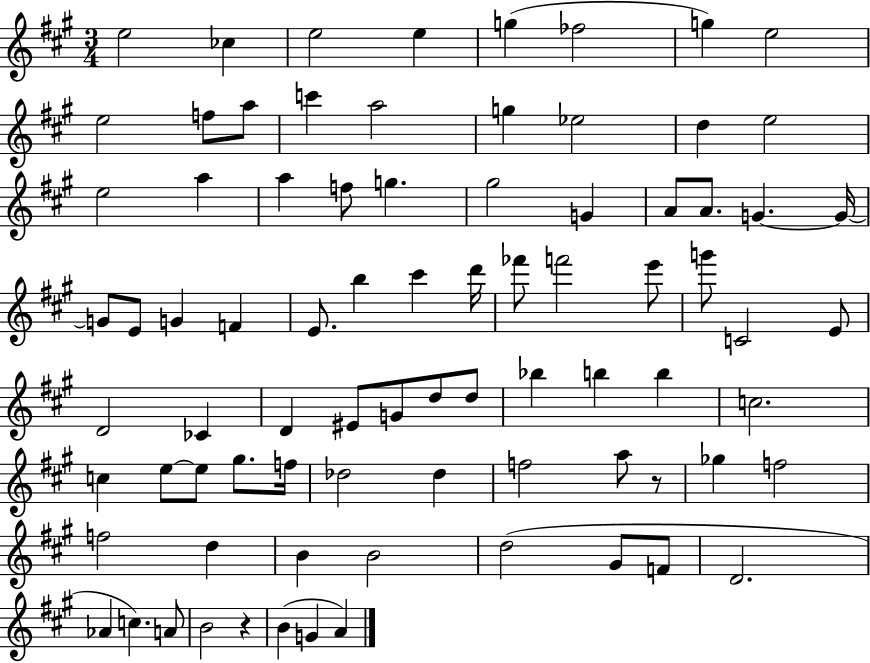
{
  \clef treble
  \numericTimeSignature
  \time 3/4
  \key a \major
  e''2 ces''4 | e''2 e''4 | g''4( fes''2 | g''4) e''2 | \break e''2 f''8 a''8 | c'''4 a''2 | g''4 ees''2 | d''4 e''2 | \break e''2 a''4 | a''4 f''8 g''4. | gis''2 g'4 | a'8 a'8. g'4.~ g'16~ | \break g'8 e'8 g'4 f'4 | e'8. b''4 cis'''4 d'''16 | fes'''8 f'''2 e'''8 | g'''8 c'2 e'8 | \break d'2 ces'4 | d'4 eis'8 g'8 d''8 d''8 | bes''4 b''4 b''4 | c''2. | \break c''4 e''8~ e''8 gis''8. f''16 | des''2 des''4 | f''2 a''8 r8 | ges''4 f''2 | \break f''2 d''4 | b'4 b'2 | d''2( gis'8 f'8 | d'2. | \break aes'4 c''4.) a'8 | b'2 r4 | b'4( g'4 a'4) | \bar "|."
}